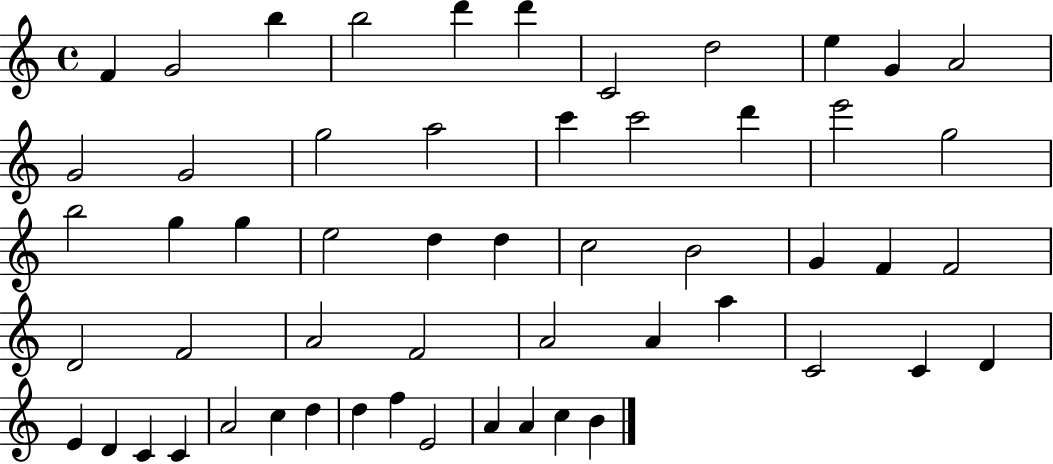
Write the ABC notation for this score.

X:1
T:
M:C
L:1/8
K:C
F2 G4 b2 | b4 d'2 d'2 | C4 d4 | e2 G2 A4 |
G4 G4 | g4 a4 | c'2 c'4 d'2 | e'4 g4 |
b4 g2 g2 | e4 d2 d2 | c4 B4 | G2 F2 F4 |
D4 F4 | A4 F4 | A4 A2 a2 | C4 C2 D2 |
E2 D2 C2 C2 | A4 c2 d2 | d2 f2 E4 | A2 A2 c2 B2 |]